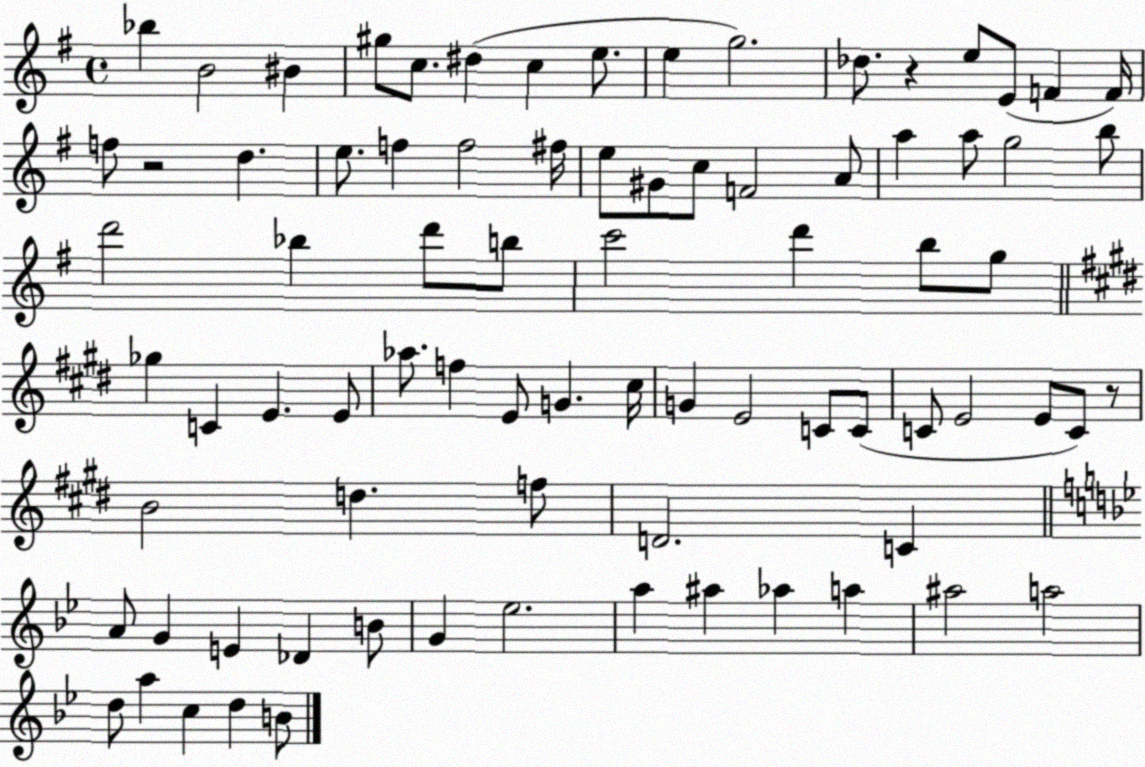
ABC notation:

X:1
T:
M:C
L:1/8
K:G
_b2 =B4 ^B2 | ^g c3/2 (^d2 c2 e3/2 | e2 g6) | _d3/2 z2 e (E =F2 =F/2) |
=f z4 d3 | e3/2 =f2 =f4 ^f/2 | e ^G c =F4 A | a2 a g4 b |
d'4 _b2 d' =b | c'4 d'2 b g ||
K:E
_g2 =C2 E3 E | _a3/2 =f2 E =G3 c/2 | =G2 E4 =C (=C | =C E4 E =C) z |
B4 =d3 =f | =D6 =C2 ||
K:Bb
A G2 =E2 _D2 =B | G2 e6 | a2 ^a2 _a2 =a2 | ^a4 =a4 |
d a2 c2 d2 =B |]